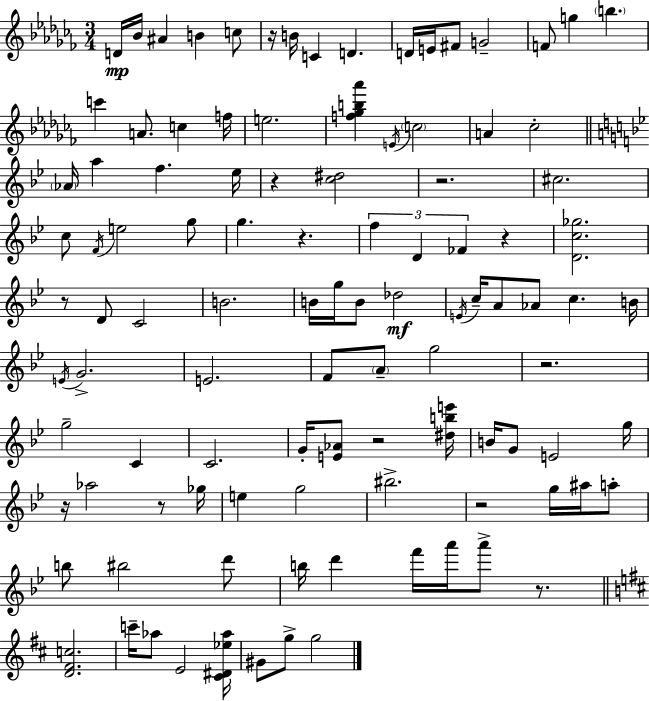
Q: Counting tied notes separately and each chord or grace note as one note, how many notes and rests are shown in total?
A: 105